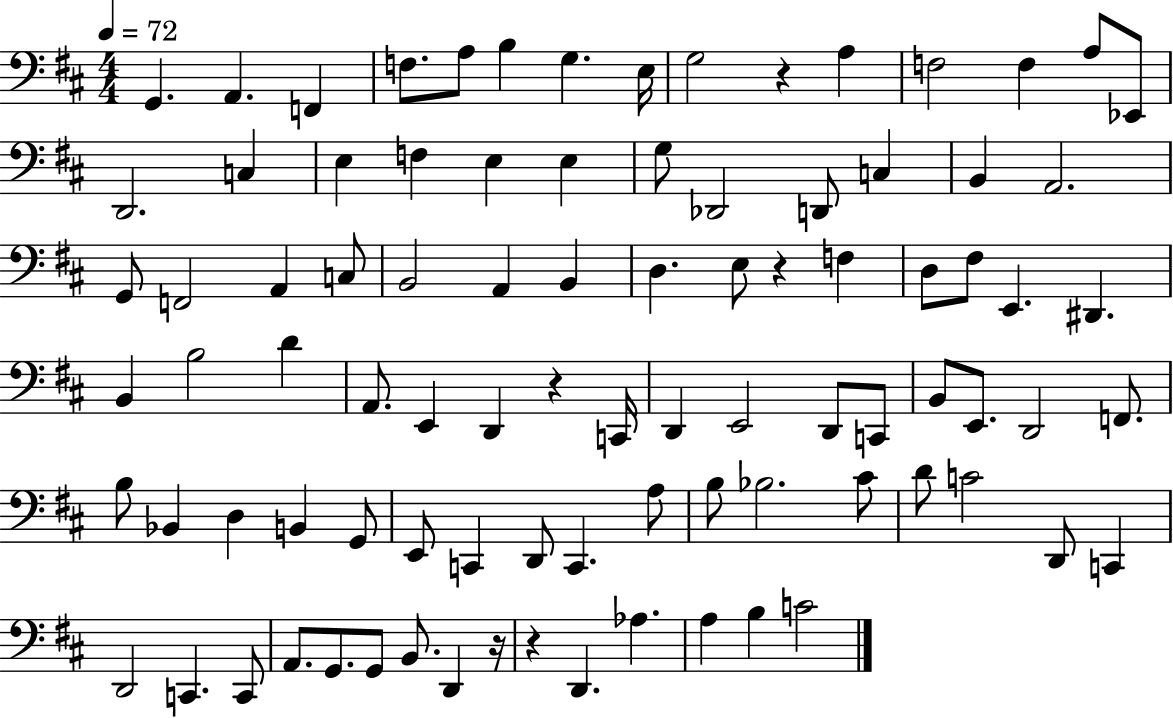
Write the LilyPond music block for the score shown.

{
  \clef bass
  \numericTimeSignature
  \time 4/4
  \key d \major
  \tempo 4 = 72
  g,4. a,4. f,4 | f8. a8 b4 g4. e16 | g2 r4 a4 | f2 f4 a8 ees,8 | \break d,2. c4 | e4 f4 e4 e4 | g8 des,2 d,8 c4 | b,4 a,2. | \break g,8 f,2 a,4 c8 | b,2 a,4 b,4 | d4. e8 r4 f4 | d8 fis8 e,4. dis,4. | \break b,4 b2 d'4 | a,8. e,4 d,4 r4 c,16 | d,4 e,2 d,8 c,8 | b,8 e,8. d,2 f,8. | \break b8 bes,4 d4 b,4 g,8 | e,8 c,4 d,8 c,4. a8 | b8 bes2. cis'8 | d'8 c'2 d,8 c,4 | \break d,2 c,4. c,8 | a,8. g,8. g,8 b,8. d,4 r16 | r4 d,4. aes4. | a4 b4 c'2 | \break \bar "|."
}